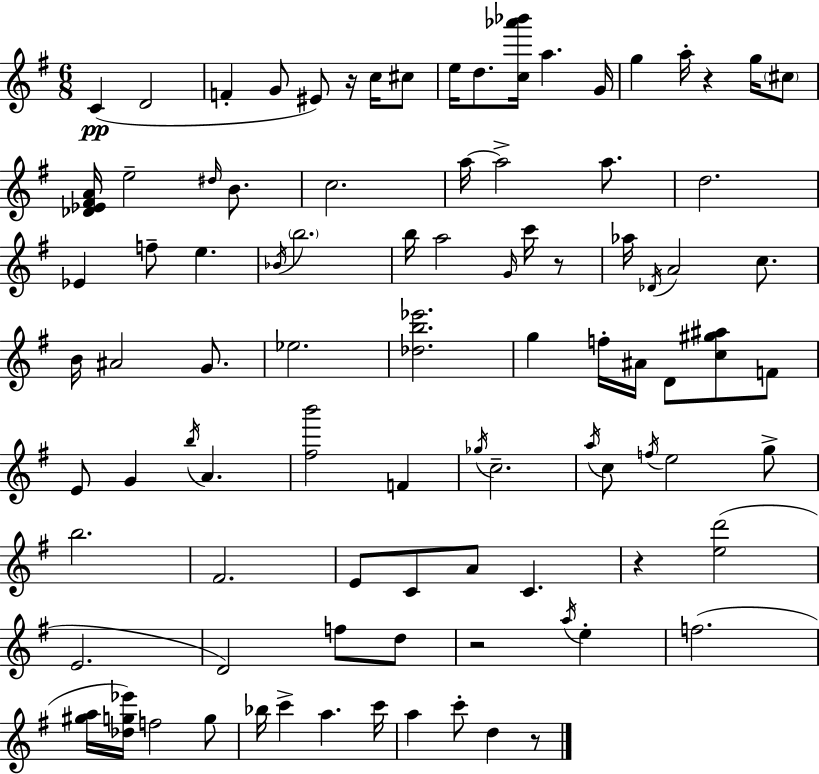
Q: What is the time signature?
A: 6/8